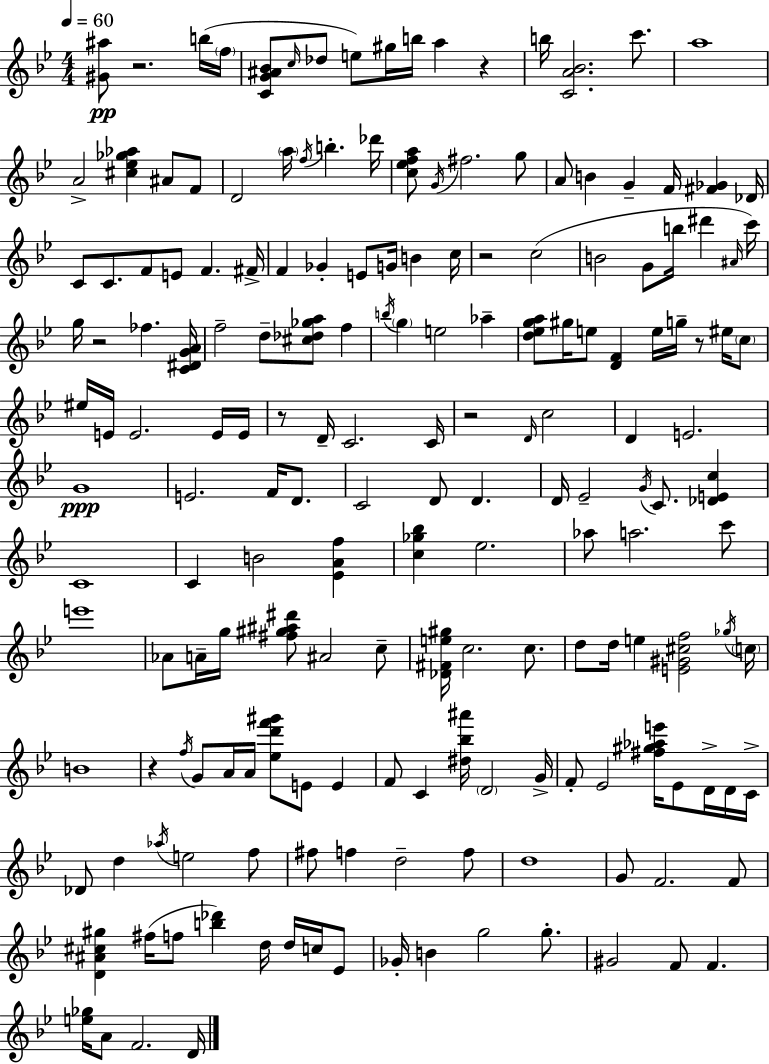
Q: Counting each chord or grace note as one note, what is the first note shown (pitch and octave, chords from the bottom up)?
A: [G#4,A#5]